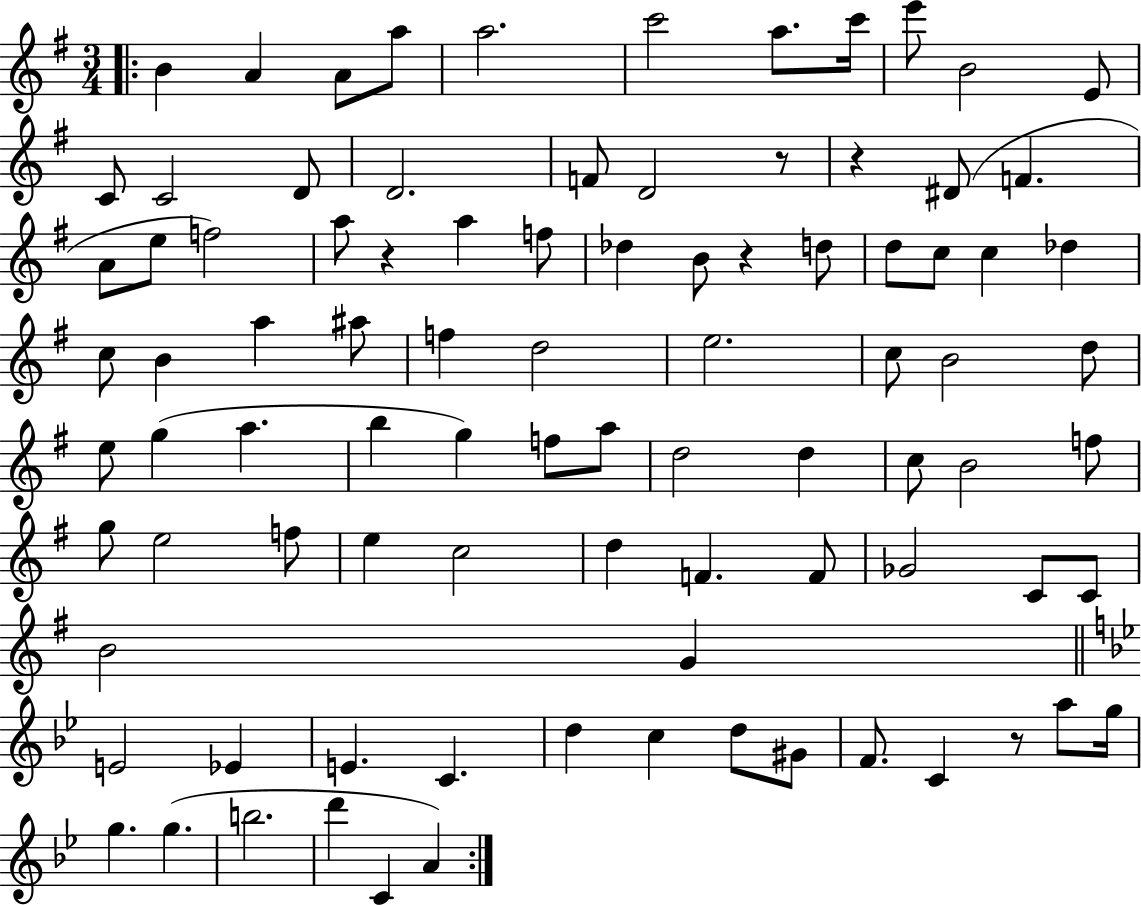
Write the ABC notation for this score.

X:1
T:
M:3/4
L:1/8
K:G
|: B2 A2 A a | a6 | c'4 a3/2 c'/2 | e' B4 E |
C C4 D | D6 | =F D4 z | z2 (^D =F3 |
A e =f4) | a z2 a2 =f | _d2 B z2 =d | d c c2 _d2 |
c B2 a2 ^a | =f2 d4 | e6 | c B4 d |
e (g2 a3 | b2 g2) =f a | d4 d2 | c B4 =f |
g e4 =f | e2 c4 | d2 =F3 =F | _G4 C C |
B4 G2 ||
K:Bb
=E4 _E2 | =E3 C3 | d2 c2 d ^G | F3/2 C2 z a g/2 |
g3 (g3 | =b6 | d'2 C2 A2) :|